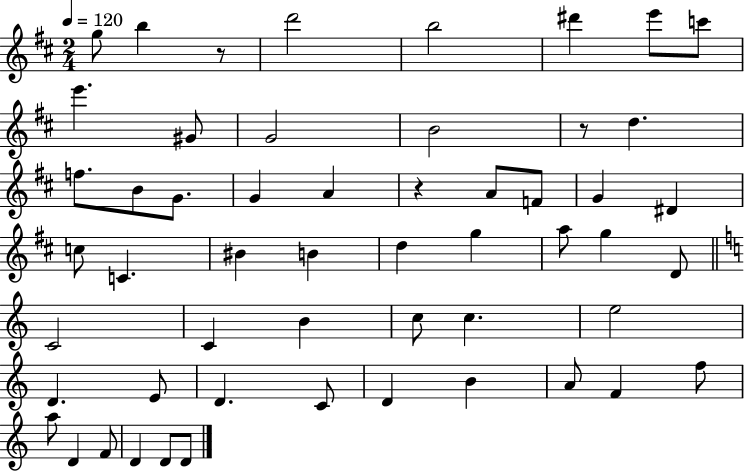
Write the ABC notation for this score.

X:1
T:
M:2/4
L:1/8
Q:1/4=120
K:D
g b2 z | d'4 | b4 | ^d'2 e' =c' |
e'3 ^G | G4 | B4 | z d3 |
=f3/2 B G3/2 | G2 A2 | z2 A =F | G2 ^D2 |
=c =C3 | ^B2 =B2 | d2 g2 | a g2 D ||
K:C
C4 | C2 B2 | c c3 | e4 |
D3 E | D3 C | D2 B2 | A F2 f |
a D2 F | D2 D D |]